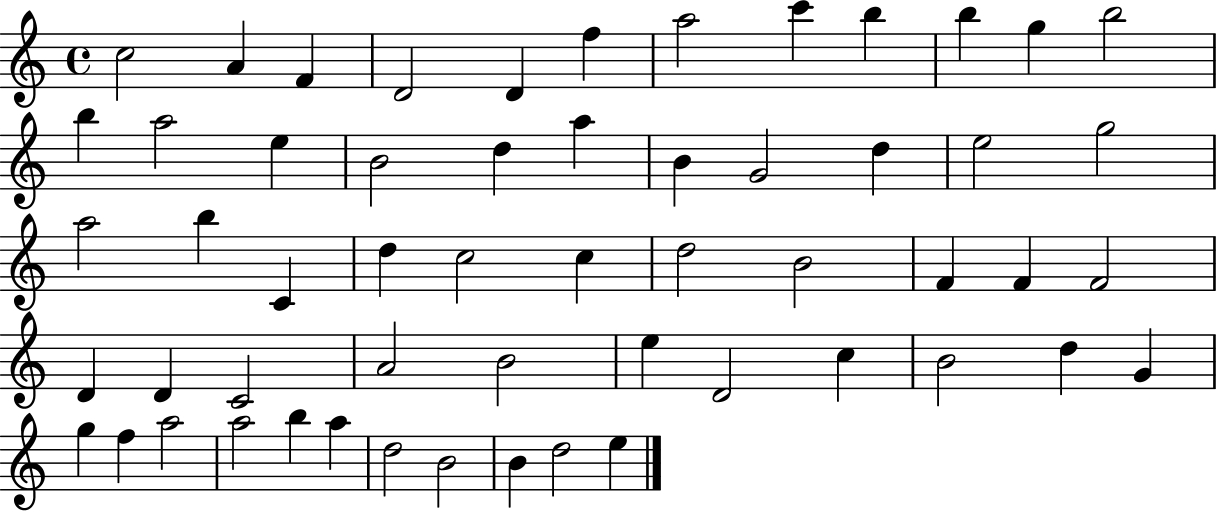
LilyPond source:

{
  \clef treble
  \time 4/4
  \defaultTimeSignature
  \key c \major
  c''2 a'4 f'4 | d'2 d'4 f''4 | a''2 c'''4 b''4 | b''4 g''4 b''2 | \break b''4 a''2 e''4 | b'2 d''4 a''4 | b'4 g'2 d''4 | e''2 g''2 | \break a''2 b''4 c'4 | d''4 c''2 c''4 | d''2 b'2 | f'4 f'4 f'2 | \break d'4 d'4 c'2 | a'2 b'2 | e''4 d'2 c''4 | b'2 d''4 g'4 | \break g''4 f''4 a''2 | a''2 b''4 a''4 | d''2 b'2 | b'4 d''2 e''4 | \break \bar "|."
}